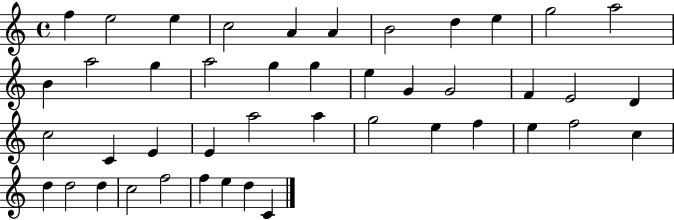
X:1
T:
M:C
L:1/8
K:C
f2 e4 e2 | c4 A2 A2 | B4 d2 e2 | g4 a4 |
B2 a4 g2 | a4 g2 g2 | e2 G2 G4 | F2 E4 D2 |
c4 C2 E2 | E2 a4 a2 | g4 e2 f2 | e2 f4 c2 |
d2 d4 d2 | c4 f4 | f2 e2 d2 C2 |]